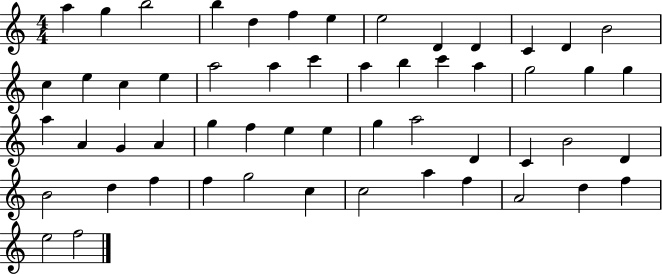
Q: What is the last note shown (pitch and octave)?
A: F5